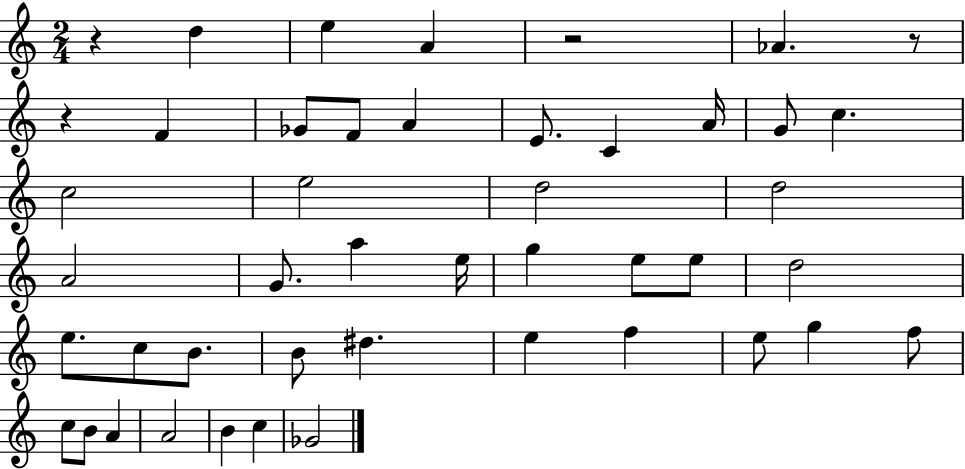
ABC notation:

X:1
T:
M:2/4
L:1/8
K:C
z2 d2 | e2 A2 | z4 | _A3 z |
z2 F2 | _G F A2 | E3/2 C2 A/2 | G c3 |
c4 | e4 | d4 | d4 |
A4 | G3/2 a2 e/2 | g2 e e | d4 |
e3/2 c B3/2 | B ^d3 | e2 f2 | e g2 f |
c B A2 | A4 | B2 c2 | _G4 |]